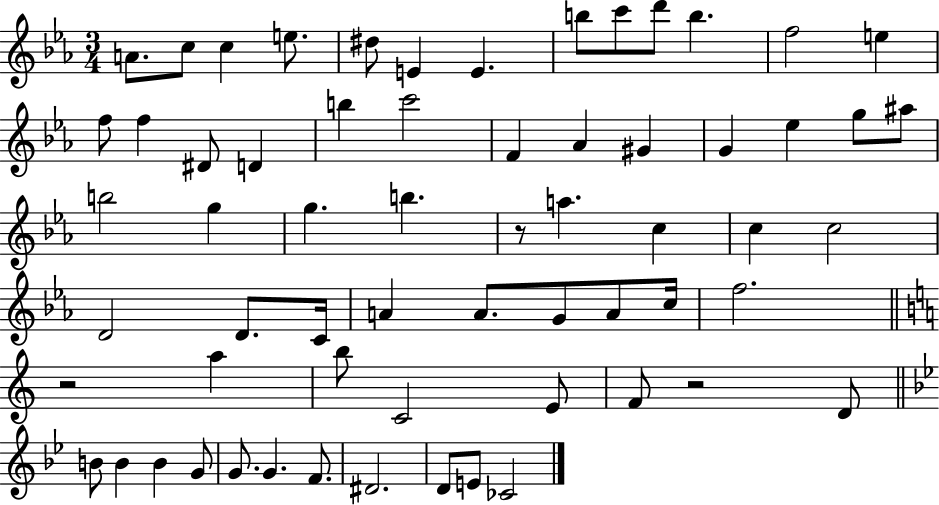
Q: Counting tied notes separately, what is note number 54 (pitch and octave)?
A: G4